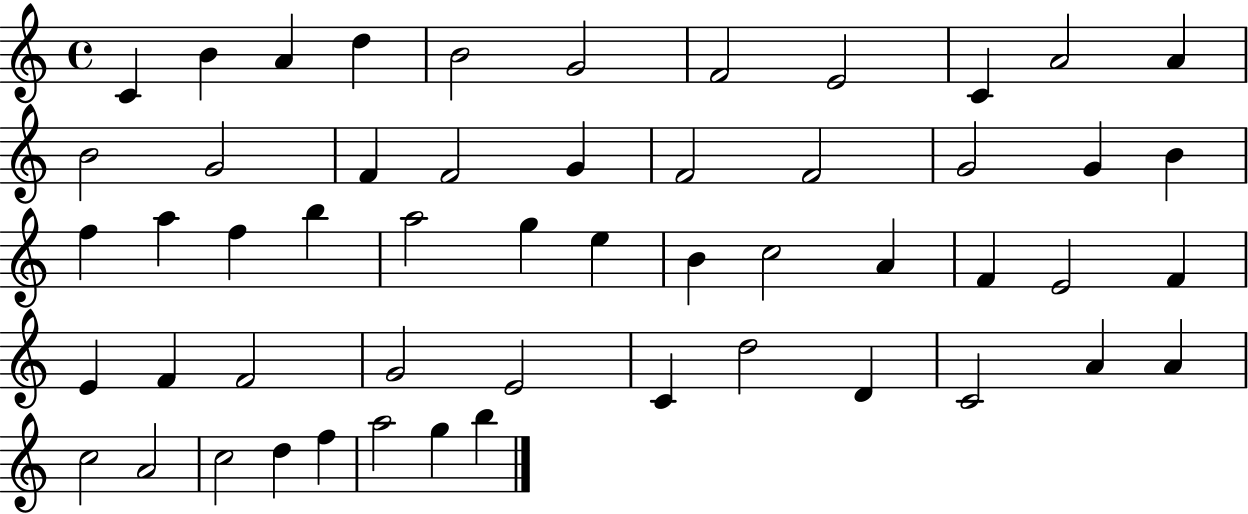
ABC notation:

X:1
T:
M:C
L:1/8
K:C
C2 B2 A2 d2 | B4 G4 | F4 E4 | C2 A4 A2 |
B4 G4 | F2 F4 G2 | F4 F4 | G4 G2 B2 |
f2 a2 f2 b2 | a4 g2 e2 | B2 c4 A2 | F2 E4 F2 |
E2 F2 F4 | G4 E4 | C2 d4 D2 | C4 A2 A2 |
c4 A4 | c4 d2 f2 | a4 g2 b2 |]